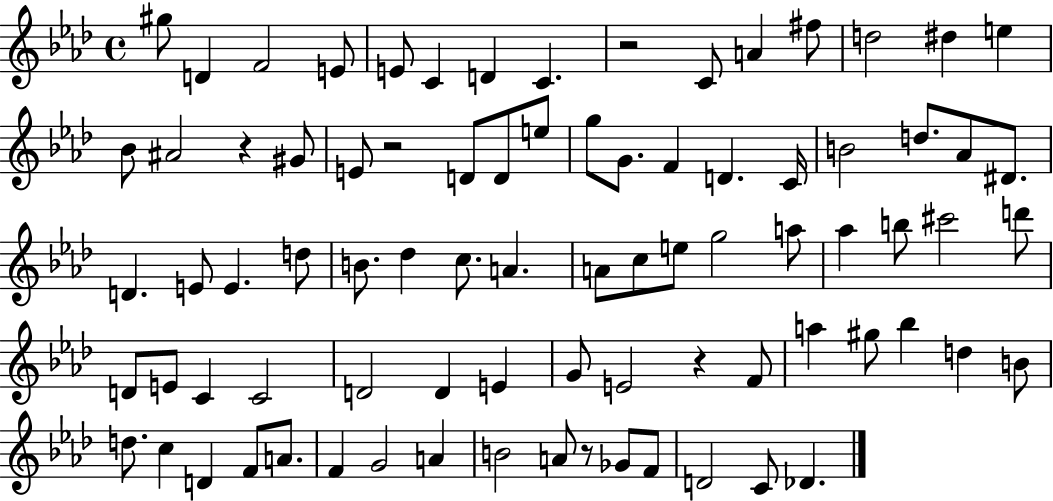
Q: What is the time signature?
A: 4/4